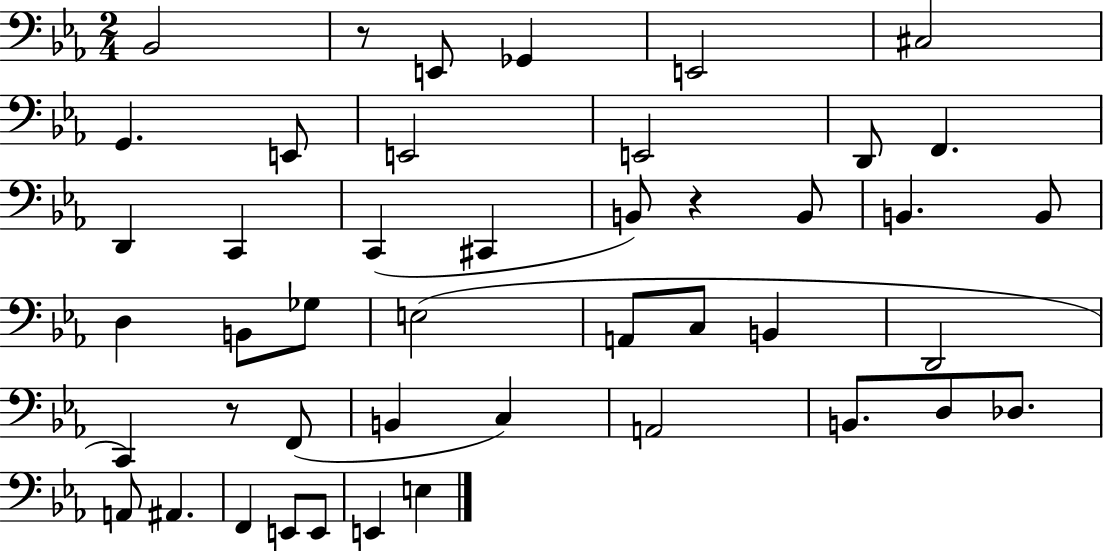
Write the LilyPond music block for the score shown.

{
  \clef bass
  \numericTimeSignature
  \time 2/4
  \key ees \major
  bes,2 | r8 e,8 ges,4 | e,2 | cis2 | \break g,4. e,8 | e,2 | e,2 | d,8 f,4. | \break d,4 c,4 | c,4( cis,4 | b,8) r4 b,8 | b,4. b,8 | \break d4 b,8 ges8 | e2( | a,8 c8 b,4 | d,2 | \break c,4) r8 f,8( | b,4 c4) | a,2 | b,8. d8 des8. | \break a,8 ais,4. | f,4 e,8 e,8 | e,4 e4 | \bar "|."
}